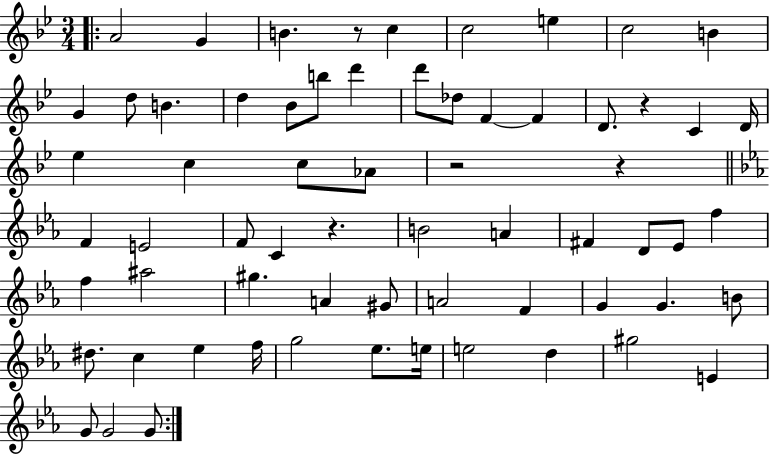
A4/h G4/q B4/q. R/e C5/q C5/h E5/q C5/h B4/q G4/q D5/e B4/q. D5/q Bb4/e B5/e D6/q D6/e Db5/e F4/q F4/q D4/e. R/q C4/q D4/s Eb5/q C5/q C5/e Ab4/e R/h R/q F4/q E4/h F4/e C4/q R/q. B4/h A4/q F#4/q D4/e Eb4/e F5/q F5/q A#5/h G#5/q. A4/q G#4/e A4/h F4/q G4/q G4/q. B4/e D#5/e. C5/q Eb5/q F5/s G5/h Eb5/e. E5/s E5/h D5/q G#5/h E4/q G4/e G4/h G4/e